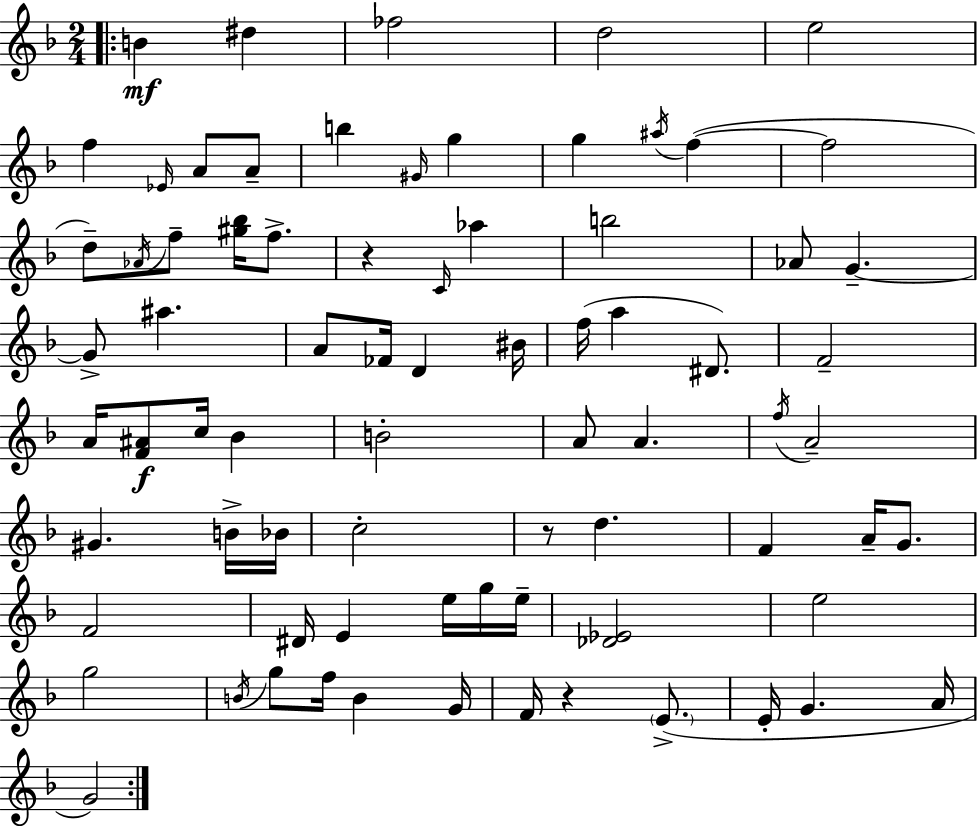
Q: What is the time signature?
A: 2/4